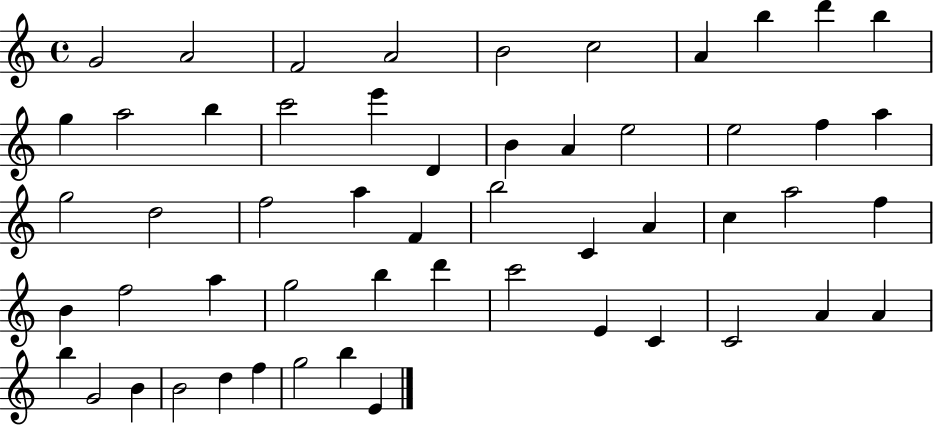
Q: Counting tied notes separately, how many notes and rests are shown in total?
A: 54